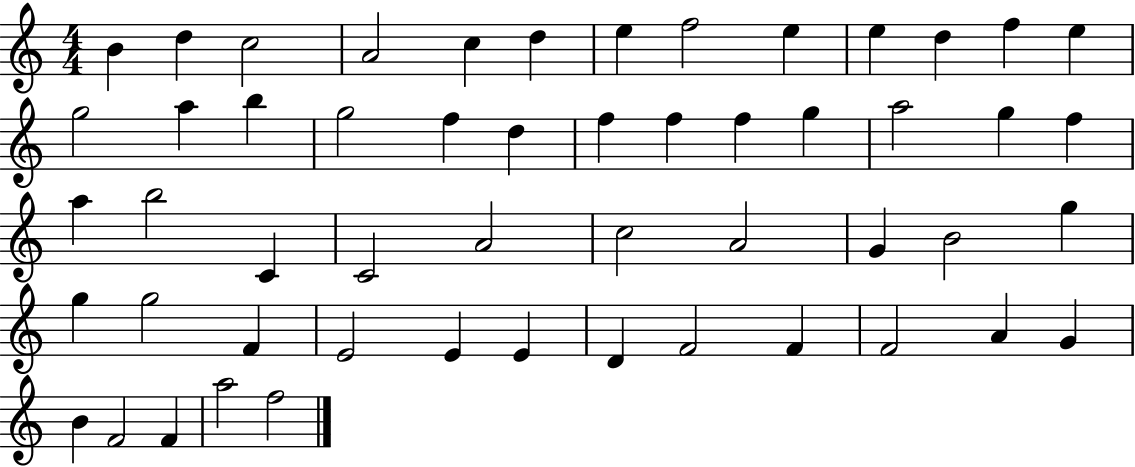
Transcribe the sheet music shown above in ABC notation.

X:1
T:
M:4/4
L:1/8
K:C
B2 d2 c4 | A4 c2 d2 | e2 f4 e2 | e2 d2 f2 e2 |
g4 a2 b2 | g4 f2 d2 | f2 f2 f2 g2 | a4 g2 f2 |
a2 b4 C2 | C4 A4 | c4 A4 | G2 B4 g2 |
g2 g4 F2 | E4 E2 E2 | D2 F4 F2 | F4 A2 G2 |
B2 F4 F2 | a4 f4 |]